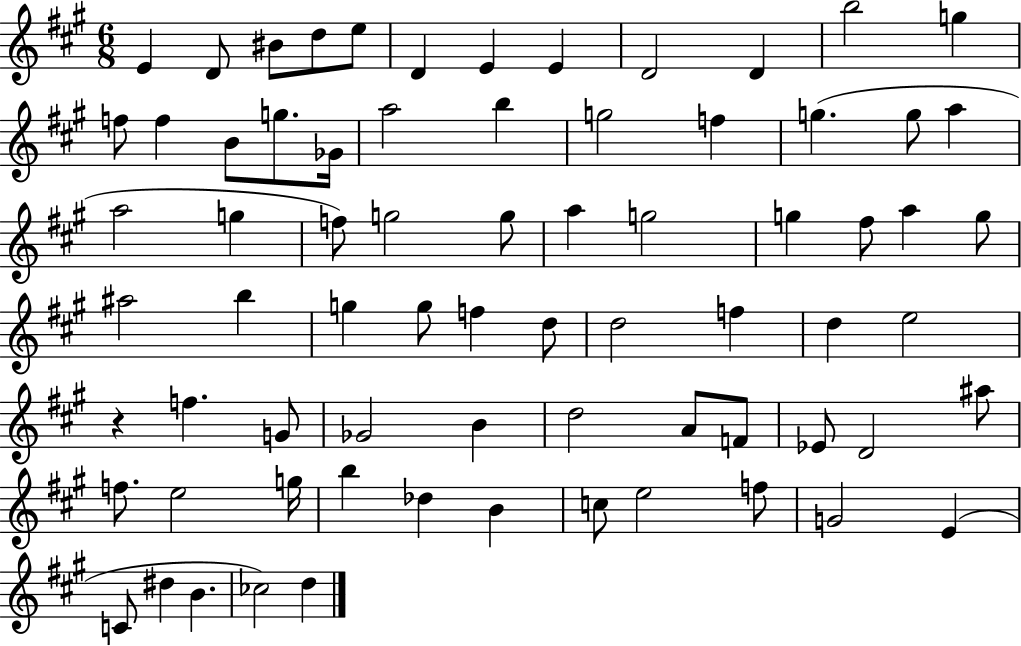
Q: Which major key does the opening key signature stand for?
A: A major